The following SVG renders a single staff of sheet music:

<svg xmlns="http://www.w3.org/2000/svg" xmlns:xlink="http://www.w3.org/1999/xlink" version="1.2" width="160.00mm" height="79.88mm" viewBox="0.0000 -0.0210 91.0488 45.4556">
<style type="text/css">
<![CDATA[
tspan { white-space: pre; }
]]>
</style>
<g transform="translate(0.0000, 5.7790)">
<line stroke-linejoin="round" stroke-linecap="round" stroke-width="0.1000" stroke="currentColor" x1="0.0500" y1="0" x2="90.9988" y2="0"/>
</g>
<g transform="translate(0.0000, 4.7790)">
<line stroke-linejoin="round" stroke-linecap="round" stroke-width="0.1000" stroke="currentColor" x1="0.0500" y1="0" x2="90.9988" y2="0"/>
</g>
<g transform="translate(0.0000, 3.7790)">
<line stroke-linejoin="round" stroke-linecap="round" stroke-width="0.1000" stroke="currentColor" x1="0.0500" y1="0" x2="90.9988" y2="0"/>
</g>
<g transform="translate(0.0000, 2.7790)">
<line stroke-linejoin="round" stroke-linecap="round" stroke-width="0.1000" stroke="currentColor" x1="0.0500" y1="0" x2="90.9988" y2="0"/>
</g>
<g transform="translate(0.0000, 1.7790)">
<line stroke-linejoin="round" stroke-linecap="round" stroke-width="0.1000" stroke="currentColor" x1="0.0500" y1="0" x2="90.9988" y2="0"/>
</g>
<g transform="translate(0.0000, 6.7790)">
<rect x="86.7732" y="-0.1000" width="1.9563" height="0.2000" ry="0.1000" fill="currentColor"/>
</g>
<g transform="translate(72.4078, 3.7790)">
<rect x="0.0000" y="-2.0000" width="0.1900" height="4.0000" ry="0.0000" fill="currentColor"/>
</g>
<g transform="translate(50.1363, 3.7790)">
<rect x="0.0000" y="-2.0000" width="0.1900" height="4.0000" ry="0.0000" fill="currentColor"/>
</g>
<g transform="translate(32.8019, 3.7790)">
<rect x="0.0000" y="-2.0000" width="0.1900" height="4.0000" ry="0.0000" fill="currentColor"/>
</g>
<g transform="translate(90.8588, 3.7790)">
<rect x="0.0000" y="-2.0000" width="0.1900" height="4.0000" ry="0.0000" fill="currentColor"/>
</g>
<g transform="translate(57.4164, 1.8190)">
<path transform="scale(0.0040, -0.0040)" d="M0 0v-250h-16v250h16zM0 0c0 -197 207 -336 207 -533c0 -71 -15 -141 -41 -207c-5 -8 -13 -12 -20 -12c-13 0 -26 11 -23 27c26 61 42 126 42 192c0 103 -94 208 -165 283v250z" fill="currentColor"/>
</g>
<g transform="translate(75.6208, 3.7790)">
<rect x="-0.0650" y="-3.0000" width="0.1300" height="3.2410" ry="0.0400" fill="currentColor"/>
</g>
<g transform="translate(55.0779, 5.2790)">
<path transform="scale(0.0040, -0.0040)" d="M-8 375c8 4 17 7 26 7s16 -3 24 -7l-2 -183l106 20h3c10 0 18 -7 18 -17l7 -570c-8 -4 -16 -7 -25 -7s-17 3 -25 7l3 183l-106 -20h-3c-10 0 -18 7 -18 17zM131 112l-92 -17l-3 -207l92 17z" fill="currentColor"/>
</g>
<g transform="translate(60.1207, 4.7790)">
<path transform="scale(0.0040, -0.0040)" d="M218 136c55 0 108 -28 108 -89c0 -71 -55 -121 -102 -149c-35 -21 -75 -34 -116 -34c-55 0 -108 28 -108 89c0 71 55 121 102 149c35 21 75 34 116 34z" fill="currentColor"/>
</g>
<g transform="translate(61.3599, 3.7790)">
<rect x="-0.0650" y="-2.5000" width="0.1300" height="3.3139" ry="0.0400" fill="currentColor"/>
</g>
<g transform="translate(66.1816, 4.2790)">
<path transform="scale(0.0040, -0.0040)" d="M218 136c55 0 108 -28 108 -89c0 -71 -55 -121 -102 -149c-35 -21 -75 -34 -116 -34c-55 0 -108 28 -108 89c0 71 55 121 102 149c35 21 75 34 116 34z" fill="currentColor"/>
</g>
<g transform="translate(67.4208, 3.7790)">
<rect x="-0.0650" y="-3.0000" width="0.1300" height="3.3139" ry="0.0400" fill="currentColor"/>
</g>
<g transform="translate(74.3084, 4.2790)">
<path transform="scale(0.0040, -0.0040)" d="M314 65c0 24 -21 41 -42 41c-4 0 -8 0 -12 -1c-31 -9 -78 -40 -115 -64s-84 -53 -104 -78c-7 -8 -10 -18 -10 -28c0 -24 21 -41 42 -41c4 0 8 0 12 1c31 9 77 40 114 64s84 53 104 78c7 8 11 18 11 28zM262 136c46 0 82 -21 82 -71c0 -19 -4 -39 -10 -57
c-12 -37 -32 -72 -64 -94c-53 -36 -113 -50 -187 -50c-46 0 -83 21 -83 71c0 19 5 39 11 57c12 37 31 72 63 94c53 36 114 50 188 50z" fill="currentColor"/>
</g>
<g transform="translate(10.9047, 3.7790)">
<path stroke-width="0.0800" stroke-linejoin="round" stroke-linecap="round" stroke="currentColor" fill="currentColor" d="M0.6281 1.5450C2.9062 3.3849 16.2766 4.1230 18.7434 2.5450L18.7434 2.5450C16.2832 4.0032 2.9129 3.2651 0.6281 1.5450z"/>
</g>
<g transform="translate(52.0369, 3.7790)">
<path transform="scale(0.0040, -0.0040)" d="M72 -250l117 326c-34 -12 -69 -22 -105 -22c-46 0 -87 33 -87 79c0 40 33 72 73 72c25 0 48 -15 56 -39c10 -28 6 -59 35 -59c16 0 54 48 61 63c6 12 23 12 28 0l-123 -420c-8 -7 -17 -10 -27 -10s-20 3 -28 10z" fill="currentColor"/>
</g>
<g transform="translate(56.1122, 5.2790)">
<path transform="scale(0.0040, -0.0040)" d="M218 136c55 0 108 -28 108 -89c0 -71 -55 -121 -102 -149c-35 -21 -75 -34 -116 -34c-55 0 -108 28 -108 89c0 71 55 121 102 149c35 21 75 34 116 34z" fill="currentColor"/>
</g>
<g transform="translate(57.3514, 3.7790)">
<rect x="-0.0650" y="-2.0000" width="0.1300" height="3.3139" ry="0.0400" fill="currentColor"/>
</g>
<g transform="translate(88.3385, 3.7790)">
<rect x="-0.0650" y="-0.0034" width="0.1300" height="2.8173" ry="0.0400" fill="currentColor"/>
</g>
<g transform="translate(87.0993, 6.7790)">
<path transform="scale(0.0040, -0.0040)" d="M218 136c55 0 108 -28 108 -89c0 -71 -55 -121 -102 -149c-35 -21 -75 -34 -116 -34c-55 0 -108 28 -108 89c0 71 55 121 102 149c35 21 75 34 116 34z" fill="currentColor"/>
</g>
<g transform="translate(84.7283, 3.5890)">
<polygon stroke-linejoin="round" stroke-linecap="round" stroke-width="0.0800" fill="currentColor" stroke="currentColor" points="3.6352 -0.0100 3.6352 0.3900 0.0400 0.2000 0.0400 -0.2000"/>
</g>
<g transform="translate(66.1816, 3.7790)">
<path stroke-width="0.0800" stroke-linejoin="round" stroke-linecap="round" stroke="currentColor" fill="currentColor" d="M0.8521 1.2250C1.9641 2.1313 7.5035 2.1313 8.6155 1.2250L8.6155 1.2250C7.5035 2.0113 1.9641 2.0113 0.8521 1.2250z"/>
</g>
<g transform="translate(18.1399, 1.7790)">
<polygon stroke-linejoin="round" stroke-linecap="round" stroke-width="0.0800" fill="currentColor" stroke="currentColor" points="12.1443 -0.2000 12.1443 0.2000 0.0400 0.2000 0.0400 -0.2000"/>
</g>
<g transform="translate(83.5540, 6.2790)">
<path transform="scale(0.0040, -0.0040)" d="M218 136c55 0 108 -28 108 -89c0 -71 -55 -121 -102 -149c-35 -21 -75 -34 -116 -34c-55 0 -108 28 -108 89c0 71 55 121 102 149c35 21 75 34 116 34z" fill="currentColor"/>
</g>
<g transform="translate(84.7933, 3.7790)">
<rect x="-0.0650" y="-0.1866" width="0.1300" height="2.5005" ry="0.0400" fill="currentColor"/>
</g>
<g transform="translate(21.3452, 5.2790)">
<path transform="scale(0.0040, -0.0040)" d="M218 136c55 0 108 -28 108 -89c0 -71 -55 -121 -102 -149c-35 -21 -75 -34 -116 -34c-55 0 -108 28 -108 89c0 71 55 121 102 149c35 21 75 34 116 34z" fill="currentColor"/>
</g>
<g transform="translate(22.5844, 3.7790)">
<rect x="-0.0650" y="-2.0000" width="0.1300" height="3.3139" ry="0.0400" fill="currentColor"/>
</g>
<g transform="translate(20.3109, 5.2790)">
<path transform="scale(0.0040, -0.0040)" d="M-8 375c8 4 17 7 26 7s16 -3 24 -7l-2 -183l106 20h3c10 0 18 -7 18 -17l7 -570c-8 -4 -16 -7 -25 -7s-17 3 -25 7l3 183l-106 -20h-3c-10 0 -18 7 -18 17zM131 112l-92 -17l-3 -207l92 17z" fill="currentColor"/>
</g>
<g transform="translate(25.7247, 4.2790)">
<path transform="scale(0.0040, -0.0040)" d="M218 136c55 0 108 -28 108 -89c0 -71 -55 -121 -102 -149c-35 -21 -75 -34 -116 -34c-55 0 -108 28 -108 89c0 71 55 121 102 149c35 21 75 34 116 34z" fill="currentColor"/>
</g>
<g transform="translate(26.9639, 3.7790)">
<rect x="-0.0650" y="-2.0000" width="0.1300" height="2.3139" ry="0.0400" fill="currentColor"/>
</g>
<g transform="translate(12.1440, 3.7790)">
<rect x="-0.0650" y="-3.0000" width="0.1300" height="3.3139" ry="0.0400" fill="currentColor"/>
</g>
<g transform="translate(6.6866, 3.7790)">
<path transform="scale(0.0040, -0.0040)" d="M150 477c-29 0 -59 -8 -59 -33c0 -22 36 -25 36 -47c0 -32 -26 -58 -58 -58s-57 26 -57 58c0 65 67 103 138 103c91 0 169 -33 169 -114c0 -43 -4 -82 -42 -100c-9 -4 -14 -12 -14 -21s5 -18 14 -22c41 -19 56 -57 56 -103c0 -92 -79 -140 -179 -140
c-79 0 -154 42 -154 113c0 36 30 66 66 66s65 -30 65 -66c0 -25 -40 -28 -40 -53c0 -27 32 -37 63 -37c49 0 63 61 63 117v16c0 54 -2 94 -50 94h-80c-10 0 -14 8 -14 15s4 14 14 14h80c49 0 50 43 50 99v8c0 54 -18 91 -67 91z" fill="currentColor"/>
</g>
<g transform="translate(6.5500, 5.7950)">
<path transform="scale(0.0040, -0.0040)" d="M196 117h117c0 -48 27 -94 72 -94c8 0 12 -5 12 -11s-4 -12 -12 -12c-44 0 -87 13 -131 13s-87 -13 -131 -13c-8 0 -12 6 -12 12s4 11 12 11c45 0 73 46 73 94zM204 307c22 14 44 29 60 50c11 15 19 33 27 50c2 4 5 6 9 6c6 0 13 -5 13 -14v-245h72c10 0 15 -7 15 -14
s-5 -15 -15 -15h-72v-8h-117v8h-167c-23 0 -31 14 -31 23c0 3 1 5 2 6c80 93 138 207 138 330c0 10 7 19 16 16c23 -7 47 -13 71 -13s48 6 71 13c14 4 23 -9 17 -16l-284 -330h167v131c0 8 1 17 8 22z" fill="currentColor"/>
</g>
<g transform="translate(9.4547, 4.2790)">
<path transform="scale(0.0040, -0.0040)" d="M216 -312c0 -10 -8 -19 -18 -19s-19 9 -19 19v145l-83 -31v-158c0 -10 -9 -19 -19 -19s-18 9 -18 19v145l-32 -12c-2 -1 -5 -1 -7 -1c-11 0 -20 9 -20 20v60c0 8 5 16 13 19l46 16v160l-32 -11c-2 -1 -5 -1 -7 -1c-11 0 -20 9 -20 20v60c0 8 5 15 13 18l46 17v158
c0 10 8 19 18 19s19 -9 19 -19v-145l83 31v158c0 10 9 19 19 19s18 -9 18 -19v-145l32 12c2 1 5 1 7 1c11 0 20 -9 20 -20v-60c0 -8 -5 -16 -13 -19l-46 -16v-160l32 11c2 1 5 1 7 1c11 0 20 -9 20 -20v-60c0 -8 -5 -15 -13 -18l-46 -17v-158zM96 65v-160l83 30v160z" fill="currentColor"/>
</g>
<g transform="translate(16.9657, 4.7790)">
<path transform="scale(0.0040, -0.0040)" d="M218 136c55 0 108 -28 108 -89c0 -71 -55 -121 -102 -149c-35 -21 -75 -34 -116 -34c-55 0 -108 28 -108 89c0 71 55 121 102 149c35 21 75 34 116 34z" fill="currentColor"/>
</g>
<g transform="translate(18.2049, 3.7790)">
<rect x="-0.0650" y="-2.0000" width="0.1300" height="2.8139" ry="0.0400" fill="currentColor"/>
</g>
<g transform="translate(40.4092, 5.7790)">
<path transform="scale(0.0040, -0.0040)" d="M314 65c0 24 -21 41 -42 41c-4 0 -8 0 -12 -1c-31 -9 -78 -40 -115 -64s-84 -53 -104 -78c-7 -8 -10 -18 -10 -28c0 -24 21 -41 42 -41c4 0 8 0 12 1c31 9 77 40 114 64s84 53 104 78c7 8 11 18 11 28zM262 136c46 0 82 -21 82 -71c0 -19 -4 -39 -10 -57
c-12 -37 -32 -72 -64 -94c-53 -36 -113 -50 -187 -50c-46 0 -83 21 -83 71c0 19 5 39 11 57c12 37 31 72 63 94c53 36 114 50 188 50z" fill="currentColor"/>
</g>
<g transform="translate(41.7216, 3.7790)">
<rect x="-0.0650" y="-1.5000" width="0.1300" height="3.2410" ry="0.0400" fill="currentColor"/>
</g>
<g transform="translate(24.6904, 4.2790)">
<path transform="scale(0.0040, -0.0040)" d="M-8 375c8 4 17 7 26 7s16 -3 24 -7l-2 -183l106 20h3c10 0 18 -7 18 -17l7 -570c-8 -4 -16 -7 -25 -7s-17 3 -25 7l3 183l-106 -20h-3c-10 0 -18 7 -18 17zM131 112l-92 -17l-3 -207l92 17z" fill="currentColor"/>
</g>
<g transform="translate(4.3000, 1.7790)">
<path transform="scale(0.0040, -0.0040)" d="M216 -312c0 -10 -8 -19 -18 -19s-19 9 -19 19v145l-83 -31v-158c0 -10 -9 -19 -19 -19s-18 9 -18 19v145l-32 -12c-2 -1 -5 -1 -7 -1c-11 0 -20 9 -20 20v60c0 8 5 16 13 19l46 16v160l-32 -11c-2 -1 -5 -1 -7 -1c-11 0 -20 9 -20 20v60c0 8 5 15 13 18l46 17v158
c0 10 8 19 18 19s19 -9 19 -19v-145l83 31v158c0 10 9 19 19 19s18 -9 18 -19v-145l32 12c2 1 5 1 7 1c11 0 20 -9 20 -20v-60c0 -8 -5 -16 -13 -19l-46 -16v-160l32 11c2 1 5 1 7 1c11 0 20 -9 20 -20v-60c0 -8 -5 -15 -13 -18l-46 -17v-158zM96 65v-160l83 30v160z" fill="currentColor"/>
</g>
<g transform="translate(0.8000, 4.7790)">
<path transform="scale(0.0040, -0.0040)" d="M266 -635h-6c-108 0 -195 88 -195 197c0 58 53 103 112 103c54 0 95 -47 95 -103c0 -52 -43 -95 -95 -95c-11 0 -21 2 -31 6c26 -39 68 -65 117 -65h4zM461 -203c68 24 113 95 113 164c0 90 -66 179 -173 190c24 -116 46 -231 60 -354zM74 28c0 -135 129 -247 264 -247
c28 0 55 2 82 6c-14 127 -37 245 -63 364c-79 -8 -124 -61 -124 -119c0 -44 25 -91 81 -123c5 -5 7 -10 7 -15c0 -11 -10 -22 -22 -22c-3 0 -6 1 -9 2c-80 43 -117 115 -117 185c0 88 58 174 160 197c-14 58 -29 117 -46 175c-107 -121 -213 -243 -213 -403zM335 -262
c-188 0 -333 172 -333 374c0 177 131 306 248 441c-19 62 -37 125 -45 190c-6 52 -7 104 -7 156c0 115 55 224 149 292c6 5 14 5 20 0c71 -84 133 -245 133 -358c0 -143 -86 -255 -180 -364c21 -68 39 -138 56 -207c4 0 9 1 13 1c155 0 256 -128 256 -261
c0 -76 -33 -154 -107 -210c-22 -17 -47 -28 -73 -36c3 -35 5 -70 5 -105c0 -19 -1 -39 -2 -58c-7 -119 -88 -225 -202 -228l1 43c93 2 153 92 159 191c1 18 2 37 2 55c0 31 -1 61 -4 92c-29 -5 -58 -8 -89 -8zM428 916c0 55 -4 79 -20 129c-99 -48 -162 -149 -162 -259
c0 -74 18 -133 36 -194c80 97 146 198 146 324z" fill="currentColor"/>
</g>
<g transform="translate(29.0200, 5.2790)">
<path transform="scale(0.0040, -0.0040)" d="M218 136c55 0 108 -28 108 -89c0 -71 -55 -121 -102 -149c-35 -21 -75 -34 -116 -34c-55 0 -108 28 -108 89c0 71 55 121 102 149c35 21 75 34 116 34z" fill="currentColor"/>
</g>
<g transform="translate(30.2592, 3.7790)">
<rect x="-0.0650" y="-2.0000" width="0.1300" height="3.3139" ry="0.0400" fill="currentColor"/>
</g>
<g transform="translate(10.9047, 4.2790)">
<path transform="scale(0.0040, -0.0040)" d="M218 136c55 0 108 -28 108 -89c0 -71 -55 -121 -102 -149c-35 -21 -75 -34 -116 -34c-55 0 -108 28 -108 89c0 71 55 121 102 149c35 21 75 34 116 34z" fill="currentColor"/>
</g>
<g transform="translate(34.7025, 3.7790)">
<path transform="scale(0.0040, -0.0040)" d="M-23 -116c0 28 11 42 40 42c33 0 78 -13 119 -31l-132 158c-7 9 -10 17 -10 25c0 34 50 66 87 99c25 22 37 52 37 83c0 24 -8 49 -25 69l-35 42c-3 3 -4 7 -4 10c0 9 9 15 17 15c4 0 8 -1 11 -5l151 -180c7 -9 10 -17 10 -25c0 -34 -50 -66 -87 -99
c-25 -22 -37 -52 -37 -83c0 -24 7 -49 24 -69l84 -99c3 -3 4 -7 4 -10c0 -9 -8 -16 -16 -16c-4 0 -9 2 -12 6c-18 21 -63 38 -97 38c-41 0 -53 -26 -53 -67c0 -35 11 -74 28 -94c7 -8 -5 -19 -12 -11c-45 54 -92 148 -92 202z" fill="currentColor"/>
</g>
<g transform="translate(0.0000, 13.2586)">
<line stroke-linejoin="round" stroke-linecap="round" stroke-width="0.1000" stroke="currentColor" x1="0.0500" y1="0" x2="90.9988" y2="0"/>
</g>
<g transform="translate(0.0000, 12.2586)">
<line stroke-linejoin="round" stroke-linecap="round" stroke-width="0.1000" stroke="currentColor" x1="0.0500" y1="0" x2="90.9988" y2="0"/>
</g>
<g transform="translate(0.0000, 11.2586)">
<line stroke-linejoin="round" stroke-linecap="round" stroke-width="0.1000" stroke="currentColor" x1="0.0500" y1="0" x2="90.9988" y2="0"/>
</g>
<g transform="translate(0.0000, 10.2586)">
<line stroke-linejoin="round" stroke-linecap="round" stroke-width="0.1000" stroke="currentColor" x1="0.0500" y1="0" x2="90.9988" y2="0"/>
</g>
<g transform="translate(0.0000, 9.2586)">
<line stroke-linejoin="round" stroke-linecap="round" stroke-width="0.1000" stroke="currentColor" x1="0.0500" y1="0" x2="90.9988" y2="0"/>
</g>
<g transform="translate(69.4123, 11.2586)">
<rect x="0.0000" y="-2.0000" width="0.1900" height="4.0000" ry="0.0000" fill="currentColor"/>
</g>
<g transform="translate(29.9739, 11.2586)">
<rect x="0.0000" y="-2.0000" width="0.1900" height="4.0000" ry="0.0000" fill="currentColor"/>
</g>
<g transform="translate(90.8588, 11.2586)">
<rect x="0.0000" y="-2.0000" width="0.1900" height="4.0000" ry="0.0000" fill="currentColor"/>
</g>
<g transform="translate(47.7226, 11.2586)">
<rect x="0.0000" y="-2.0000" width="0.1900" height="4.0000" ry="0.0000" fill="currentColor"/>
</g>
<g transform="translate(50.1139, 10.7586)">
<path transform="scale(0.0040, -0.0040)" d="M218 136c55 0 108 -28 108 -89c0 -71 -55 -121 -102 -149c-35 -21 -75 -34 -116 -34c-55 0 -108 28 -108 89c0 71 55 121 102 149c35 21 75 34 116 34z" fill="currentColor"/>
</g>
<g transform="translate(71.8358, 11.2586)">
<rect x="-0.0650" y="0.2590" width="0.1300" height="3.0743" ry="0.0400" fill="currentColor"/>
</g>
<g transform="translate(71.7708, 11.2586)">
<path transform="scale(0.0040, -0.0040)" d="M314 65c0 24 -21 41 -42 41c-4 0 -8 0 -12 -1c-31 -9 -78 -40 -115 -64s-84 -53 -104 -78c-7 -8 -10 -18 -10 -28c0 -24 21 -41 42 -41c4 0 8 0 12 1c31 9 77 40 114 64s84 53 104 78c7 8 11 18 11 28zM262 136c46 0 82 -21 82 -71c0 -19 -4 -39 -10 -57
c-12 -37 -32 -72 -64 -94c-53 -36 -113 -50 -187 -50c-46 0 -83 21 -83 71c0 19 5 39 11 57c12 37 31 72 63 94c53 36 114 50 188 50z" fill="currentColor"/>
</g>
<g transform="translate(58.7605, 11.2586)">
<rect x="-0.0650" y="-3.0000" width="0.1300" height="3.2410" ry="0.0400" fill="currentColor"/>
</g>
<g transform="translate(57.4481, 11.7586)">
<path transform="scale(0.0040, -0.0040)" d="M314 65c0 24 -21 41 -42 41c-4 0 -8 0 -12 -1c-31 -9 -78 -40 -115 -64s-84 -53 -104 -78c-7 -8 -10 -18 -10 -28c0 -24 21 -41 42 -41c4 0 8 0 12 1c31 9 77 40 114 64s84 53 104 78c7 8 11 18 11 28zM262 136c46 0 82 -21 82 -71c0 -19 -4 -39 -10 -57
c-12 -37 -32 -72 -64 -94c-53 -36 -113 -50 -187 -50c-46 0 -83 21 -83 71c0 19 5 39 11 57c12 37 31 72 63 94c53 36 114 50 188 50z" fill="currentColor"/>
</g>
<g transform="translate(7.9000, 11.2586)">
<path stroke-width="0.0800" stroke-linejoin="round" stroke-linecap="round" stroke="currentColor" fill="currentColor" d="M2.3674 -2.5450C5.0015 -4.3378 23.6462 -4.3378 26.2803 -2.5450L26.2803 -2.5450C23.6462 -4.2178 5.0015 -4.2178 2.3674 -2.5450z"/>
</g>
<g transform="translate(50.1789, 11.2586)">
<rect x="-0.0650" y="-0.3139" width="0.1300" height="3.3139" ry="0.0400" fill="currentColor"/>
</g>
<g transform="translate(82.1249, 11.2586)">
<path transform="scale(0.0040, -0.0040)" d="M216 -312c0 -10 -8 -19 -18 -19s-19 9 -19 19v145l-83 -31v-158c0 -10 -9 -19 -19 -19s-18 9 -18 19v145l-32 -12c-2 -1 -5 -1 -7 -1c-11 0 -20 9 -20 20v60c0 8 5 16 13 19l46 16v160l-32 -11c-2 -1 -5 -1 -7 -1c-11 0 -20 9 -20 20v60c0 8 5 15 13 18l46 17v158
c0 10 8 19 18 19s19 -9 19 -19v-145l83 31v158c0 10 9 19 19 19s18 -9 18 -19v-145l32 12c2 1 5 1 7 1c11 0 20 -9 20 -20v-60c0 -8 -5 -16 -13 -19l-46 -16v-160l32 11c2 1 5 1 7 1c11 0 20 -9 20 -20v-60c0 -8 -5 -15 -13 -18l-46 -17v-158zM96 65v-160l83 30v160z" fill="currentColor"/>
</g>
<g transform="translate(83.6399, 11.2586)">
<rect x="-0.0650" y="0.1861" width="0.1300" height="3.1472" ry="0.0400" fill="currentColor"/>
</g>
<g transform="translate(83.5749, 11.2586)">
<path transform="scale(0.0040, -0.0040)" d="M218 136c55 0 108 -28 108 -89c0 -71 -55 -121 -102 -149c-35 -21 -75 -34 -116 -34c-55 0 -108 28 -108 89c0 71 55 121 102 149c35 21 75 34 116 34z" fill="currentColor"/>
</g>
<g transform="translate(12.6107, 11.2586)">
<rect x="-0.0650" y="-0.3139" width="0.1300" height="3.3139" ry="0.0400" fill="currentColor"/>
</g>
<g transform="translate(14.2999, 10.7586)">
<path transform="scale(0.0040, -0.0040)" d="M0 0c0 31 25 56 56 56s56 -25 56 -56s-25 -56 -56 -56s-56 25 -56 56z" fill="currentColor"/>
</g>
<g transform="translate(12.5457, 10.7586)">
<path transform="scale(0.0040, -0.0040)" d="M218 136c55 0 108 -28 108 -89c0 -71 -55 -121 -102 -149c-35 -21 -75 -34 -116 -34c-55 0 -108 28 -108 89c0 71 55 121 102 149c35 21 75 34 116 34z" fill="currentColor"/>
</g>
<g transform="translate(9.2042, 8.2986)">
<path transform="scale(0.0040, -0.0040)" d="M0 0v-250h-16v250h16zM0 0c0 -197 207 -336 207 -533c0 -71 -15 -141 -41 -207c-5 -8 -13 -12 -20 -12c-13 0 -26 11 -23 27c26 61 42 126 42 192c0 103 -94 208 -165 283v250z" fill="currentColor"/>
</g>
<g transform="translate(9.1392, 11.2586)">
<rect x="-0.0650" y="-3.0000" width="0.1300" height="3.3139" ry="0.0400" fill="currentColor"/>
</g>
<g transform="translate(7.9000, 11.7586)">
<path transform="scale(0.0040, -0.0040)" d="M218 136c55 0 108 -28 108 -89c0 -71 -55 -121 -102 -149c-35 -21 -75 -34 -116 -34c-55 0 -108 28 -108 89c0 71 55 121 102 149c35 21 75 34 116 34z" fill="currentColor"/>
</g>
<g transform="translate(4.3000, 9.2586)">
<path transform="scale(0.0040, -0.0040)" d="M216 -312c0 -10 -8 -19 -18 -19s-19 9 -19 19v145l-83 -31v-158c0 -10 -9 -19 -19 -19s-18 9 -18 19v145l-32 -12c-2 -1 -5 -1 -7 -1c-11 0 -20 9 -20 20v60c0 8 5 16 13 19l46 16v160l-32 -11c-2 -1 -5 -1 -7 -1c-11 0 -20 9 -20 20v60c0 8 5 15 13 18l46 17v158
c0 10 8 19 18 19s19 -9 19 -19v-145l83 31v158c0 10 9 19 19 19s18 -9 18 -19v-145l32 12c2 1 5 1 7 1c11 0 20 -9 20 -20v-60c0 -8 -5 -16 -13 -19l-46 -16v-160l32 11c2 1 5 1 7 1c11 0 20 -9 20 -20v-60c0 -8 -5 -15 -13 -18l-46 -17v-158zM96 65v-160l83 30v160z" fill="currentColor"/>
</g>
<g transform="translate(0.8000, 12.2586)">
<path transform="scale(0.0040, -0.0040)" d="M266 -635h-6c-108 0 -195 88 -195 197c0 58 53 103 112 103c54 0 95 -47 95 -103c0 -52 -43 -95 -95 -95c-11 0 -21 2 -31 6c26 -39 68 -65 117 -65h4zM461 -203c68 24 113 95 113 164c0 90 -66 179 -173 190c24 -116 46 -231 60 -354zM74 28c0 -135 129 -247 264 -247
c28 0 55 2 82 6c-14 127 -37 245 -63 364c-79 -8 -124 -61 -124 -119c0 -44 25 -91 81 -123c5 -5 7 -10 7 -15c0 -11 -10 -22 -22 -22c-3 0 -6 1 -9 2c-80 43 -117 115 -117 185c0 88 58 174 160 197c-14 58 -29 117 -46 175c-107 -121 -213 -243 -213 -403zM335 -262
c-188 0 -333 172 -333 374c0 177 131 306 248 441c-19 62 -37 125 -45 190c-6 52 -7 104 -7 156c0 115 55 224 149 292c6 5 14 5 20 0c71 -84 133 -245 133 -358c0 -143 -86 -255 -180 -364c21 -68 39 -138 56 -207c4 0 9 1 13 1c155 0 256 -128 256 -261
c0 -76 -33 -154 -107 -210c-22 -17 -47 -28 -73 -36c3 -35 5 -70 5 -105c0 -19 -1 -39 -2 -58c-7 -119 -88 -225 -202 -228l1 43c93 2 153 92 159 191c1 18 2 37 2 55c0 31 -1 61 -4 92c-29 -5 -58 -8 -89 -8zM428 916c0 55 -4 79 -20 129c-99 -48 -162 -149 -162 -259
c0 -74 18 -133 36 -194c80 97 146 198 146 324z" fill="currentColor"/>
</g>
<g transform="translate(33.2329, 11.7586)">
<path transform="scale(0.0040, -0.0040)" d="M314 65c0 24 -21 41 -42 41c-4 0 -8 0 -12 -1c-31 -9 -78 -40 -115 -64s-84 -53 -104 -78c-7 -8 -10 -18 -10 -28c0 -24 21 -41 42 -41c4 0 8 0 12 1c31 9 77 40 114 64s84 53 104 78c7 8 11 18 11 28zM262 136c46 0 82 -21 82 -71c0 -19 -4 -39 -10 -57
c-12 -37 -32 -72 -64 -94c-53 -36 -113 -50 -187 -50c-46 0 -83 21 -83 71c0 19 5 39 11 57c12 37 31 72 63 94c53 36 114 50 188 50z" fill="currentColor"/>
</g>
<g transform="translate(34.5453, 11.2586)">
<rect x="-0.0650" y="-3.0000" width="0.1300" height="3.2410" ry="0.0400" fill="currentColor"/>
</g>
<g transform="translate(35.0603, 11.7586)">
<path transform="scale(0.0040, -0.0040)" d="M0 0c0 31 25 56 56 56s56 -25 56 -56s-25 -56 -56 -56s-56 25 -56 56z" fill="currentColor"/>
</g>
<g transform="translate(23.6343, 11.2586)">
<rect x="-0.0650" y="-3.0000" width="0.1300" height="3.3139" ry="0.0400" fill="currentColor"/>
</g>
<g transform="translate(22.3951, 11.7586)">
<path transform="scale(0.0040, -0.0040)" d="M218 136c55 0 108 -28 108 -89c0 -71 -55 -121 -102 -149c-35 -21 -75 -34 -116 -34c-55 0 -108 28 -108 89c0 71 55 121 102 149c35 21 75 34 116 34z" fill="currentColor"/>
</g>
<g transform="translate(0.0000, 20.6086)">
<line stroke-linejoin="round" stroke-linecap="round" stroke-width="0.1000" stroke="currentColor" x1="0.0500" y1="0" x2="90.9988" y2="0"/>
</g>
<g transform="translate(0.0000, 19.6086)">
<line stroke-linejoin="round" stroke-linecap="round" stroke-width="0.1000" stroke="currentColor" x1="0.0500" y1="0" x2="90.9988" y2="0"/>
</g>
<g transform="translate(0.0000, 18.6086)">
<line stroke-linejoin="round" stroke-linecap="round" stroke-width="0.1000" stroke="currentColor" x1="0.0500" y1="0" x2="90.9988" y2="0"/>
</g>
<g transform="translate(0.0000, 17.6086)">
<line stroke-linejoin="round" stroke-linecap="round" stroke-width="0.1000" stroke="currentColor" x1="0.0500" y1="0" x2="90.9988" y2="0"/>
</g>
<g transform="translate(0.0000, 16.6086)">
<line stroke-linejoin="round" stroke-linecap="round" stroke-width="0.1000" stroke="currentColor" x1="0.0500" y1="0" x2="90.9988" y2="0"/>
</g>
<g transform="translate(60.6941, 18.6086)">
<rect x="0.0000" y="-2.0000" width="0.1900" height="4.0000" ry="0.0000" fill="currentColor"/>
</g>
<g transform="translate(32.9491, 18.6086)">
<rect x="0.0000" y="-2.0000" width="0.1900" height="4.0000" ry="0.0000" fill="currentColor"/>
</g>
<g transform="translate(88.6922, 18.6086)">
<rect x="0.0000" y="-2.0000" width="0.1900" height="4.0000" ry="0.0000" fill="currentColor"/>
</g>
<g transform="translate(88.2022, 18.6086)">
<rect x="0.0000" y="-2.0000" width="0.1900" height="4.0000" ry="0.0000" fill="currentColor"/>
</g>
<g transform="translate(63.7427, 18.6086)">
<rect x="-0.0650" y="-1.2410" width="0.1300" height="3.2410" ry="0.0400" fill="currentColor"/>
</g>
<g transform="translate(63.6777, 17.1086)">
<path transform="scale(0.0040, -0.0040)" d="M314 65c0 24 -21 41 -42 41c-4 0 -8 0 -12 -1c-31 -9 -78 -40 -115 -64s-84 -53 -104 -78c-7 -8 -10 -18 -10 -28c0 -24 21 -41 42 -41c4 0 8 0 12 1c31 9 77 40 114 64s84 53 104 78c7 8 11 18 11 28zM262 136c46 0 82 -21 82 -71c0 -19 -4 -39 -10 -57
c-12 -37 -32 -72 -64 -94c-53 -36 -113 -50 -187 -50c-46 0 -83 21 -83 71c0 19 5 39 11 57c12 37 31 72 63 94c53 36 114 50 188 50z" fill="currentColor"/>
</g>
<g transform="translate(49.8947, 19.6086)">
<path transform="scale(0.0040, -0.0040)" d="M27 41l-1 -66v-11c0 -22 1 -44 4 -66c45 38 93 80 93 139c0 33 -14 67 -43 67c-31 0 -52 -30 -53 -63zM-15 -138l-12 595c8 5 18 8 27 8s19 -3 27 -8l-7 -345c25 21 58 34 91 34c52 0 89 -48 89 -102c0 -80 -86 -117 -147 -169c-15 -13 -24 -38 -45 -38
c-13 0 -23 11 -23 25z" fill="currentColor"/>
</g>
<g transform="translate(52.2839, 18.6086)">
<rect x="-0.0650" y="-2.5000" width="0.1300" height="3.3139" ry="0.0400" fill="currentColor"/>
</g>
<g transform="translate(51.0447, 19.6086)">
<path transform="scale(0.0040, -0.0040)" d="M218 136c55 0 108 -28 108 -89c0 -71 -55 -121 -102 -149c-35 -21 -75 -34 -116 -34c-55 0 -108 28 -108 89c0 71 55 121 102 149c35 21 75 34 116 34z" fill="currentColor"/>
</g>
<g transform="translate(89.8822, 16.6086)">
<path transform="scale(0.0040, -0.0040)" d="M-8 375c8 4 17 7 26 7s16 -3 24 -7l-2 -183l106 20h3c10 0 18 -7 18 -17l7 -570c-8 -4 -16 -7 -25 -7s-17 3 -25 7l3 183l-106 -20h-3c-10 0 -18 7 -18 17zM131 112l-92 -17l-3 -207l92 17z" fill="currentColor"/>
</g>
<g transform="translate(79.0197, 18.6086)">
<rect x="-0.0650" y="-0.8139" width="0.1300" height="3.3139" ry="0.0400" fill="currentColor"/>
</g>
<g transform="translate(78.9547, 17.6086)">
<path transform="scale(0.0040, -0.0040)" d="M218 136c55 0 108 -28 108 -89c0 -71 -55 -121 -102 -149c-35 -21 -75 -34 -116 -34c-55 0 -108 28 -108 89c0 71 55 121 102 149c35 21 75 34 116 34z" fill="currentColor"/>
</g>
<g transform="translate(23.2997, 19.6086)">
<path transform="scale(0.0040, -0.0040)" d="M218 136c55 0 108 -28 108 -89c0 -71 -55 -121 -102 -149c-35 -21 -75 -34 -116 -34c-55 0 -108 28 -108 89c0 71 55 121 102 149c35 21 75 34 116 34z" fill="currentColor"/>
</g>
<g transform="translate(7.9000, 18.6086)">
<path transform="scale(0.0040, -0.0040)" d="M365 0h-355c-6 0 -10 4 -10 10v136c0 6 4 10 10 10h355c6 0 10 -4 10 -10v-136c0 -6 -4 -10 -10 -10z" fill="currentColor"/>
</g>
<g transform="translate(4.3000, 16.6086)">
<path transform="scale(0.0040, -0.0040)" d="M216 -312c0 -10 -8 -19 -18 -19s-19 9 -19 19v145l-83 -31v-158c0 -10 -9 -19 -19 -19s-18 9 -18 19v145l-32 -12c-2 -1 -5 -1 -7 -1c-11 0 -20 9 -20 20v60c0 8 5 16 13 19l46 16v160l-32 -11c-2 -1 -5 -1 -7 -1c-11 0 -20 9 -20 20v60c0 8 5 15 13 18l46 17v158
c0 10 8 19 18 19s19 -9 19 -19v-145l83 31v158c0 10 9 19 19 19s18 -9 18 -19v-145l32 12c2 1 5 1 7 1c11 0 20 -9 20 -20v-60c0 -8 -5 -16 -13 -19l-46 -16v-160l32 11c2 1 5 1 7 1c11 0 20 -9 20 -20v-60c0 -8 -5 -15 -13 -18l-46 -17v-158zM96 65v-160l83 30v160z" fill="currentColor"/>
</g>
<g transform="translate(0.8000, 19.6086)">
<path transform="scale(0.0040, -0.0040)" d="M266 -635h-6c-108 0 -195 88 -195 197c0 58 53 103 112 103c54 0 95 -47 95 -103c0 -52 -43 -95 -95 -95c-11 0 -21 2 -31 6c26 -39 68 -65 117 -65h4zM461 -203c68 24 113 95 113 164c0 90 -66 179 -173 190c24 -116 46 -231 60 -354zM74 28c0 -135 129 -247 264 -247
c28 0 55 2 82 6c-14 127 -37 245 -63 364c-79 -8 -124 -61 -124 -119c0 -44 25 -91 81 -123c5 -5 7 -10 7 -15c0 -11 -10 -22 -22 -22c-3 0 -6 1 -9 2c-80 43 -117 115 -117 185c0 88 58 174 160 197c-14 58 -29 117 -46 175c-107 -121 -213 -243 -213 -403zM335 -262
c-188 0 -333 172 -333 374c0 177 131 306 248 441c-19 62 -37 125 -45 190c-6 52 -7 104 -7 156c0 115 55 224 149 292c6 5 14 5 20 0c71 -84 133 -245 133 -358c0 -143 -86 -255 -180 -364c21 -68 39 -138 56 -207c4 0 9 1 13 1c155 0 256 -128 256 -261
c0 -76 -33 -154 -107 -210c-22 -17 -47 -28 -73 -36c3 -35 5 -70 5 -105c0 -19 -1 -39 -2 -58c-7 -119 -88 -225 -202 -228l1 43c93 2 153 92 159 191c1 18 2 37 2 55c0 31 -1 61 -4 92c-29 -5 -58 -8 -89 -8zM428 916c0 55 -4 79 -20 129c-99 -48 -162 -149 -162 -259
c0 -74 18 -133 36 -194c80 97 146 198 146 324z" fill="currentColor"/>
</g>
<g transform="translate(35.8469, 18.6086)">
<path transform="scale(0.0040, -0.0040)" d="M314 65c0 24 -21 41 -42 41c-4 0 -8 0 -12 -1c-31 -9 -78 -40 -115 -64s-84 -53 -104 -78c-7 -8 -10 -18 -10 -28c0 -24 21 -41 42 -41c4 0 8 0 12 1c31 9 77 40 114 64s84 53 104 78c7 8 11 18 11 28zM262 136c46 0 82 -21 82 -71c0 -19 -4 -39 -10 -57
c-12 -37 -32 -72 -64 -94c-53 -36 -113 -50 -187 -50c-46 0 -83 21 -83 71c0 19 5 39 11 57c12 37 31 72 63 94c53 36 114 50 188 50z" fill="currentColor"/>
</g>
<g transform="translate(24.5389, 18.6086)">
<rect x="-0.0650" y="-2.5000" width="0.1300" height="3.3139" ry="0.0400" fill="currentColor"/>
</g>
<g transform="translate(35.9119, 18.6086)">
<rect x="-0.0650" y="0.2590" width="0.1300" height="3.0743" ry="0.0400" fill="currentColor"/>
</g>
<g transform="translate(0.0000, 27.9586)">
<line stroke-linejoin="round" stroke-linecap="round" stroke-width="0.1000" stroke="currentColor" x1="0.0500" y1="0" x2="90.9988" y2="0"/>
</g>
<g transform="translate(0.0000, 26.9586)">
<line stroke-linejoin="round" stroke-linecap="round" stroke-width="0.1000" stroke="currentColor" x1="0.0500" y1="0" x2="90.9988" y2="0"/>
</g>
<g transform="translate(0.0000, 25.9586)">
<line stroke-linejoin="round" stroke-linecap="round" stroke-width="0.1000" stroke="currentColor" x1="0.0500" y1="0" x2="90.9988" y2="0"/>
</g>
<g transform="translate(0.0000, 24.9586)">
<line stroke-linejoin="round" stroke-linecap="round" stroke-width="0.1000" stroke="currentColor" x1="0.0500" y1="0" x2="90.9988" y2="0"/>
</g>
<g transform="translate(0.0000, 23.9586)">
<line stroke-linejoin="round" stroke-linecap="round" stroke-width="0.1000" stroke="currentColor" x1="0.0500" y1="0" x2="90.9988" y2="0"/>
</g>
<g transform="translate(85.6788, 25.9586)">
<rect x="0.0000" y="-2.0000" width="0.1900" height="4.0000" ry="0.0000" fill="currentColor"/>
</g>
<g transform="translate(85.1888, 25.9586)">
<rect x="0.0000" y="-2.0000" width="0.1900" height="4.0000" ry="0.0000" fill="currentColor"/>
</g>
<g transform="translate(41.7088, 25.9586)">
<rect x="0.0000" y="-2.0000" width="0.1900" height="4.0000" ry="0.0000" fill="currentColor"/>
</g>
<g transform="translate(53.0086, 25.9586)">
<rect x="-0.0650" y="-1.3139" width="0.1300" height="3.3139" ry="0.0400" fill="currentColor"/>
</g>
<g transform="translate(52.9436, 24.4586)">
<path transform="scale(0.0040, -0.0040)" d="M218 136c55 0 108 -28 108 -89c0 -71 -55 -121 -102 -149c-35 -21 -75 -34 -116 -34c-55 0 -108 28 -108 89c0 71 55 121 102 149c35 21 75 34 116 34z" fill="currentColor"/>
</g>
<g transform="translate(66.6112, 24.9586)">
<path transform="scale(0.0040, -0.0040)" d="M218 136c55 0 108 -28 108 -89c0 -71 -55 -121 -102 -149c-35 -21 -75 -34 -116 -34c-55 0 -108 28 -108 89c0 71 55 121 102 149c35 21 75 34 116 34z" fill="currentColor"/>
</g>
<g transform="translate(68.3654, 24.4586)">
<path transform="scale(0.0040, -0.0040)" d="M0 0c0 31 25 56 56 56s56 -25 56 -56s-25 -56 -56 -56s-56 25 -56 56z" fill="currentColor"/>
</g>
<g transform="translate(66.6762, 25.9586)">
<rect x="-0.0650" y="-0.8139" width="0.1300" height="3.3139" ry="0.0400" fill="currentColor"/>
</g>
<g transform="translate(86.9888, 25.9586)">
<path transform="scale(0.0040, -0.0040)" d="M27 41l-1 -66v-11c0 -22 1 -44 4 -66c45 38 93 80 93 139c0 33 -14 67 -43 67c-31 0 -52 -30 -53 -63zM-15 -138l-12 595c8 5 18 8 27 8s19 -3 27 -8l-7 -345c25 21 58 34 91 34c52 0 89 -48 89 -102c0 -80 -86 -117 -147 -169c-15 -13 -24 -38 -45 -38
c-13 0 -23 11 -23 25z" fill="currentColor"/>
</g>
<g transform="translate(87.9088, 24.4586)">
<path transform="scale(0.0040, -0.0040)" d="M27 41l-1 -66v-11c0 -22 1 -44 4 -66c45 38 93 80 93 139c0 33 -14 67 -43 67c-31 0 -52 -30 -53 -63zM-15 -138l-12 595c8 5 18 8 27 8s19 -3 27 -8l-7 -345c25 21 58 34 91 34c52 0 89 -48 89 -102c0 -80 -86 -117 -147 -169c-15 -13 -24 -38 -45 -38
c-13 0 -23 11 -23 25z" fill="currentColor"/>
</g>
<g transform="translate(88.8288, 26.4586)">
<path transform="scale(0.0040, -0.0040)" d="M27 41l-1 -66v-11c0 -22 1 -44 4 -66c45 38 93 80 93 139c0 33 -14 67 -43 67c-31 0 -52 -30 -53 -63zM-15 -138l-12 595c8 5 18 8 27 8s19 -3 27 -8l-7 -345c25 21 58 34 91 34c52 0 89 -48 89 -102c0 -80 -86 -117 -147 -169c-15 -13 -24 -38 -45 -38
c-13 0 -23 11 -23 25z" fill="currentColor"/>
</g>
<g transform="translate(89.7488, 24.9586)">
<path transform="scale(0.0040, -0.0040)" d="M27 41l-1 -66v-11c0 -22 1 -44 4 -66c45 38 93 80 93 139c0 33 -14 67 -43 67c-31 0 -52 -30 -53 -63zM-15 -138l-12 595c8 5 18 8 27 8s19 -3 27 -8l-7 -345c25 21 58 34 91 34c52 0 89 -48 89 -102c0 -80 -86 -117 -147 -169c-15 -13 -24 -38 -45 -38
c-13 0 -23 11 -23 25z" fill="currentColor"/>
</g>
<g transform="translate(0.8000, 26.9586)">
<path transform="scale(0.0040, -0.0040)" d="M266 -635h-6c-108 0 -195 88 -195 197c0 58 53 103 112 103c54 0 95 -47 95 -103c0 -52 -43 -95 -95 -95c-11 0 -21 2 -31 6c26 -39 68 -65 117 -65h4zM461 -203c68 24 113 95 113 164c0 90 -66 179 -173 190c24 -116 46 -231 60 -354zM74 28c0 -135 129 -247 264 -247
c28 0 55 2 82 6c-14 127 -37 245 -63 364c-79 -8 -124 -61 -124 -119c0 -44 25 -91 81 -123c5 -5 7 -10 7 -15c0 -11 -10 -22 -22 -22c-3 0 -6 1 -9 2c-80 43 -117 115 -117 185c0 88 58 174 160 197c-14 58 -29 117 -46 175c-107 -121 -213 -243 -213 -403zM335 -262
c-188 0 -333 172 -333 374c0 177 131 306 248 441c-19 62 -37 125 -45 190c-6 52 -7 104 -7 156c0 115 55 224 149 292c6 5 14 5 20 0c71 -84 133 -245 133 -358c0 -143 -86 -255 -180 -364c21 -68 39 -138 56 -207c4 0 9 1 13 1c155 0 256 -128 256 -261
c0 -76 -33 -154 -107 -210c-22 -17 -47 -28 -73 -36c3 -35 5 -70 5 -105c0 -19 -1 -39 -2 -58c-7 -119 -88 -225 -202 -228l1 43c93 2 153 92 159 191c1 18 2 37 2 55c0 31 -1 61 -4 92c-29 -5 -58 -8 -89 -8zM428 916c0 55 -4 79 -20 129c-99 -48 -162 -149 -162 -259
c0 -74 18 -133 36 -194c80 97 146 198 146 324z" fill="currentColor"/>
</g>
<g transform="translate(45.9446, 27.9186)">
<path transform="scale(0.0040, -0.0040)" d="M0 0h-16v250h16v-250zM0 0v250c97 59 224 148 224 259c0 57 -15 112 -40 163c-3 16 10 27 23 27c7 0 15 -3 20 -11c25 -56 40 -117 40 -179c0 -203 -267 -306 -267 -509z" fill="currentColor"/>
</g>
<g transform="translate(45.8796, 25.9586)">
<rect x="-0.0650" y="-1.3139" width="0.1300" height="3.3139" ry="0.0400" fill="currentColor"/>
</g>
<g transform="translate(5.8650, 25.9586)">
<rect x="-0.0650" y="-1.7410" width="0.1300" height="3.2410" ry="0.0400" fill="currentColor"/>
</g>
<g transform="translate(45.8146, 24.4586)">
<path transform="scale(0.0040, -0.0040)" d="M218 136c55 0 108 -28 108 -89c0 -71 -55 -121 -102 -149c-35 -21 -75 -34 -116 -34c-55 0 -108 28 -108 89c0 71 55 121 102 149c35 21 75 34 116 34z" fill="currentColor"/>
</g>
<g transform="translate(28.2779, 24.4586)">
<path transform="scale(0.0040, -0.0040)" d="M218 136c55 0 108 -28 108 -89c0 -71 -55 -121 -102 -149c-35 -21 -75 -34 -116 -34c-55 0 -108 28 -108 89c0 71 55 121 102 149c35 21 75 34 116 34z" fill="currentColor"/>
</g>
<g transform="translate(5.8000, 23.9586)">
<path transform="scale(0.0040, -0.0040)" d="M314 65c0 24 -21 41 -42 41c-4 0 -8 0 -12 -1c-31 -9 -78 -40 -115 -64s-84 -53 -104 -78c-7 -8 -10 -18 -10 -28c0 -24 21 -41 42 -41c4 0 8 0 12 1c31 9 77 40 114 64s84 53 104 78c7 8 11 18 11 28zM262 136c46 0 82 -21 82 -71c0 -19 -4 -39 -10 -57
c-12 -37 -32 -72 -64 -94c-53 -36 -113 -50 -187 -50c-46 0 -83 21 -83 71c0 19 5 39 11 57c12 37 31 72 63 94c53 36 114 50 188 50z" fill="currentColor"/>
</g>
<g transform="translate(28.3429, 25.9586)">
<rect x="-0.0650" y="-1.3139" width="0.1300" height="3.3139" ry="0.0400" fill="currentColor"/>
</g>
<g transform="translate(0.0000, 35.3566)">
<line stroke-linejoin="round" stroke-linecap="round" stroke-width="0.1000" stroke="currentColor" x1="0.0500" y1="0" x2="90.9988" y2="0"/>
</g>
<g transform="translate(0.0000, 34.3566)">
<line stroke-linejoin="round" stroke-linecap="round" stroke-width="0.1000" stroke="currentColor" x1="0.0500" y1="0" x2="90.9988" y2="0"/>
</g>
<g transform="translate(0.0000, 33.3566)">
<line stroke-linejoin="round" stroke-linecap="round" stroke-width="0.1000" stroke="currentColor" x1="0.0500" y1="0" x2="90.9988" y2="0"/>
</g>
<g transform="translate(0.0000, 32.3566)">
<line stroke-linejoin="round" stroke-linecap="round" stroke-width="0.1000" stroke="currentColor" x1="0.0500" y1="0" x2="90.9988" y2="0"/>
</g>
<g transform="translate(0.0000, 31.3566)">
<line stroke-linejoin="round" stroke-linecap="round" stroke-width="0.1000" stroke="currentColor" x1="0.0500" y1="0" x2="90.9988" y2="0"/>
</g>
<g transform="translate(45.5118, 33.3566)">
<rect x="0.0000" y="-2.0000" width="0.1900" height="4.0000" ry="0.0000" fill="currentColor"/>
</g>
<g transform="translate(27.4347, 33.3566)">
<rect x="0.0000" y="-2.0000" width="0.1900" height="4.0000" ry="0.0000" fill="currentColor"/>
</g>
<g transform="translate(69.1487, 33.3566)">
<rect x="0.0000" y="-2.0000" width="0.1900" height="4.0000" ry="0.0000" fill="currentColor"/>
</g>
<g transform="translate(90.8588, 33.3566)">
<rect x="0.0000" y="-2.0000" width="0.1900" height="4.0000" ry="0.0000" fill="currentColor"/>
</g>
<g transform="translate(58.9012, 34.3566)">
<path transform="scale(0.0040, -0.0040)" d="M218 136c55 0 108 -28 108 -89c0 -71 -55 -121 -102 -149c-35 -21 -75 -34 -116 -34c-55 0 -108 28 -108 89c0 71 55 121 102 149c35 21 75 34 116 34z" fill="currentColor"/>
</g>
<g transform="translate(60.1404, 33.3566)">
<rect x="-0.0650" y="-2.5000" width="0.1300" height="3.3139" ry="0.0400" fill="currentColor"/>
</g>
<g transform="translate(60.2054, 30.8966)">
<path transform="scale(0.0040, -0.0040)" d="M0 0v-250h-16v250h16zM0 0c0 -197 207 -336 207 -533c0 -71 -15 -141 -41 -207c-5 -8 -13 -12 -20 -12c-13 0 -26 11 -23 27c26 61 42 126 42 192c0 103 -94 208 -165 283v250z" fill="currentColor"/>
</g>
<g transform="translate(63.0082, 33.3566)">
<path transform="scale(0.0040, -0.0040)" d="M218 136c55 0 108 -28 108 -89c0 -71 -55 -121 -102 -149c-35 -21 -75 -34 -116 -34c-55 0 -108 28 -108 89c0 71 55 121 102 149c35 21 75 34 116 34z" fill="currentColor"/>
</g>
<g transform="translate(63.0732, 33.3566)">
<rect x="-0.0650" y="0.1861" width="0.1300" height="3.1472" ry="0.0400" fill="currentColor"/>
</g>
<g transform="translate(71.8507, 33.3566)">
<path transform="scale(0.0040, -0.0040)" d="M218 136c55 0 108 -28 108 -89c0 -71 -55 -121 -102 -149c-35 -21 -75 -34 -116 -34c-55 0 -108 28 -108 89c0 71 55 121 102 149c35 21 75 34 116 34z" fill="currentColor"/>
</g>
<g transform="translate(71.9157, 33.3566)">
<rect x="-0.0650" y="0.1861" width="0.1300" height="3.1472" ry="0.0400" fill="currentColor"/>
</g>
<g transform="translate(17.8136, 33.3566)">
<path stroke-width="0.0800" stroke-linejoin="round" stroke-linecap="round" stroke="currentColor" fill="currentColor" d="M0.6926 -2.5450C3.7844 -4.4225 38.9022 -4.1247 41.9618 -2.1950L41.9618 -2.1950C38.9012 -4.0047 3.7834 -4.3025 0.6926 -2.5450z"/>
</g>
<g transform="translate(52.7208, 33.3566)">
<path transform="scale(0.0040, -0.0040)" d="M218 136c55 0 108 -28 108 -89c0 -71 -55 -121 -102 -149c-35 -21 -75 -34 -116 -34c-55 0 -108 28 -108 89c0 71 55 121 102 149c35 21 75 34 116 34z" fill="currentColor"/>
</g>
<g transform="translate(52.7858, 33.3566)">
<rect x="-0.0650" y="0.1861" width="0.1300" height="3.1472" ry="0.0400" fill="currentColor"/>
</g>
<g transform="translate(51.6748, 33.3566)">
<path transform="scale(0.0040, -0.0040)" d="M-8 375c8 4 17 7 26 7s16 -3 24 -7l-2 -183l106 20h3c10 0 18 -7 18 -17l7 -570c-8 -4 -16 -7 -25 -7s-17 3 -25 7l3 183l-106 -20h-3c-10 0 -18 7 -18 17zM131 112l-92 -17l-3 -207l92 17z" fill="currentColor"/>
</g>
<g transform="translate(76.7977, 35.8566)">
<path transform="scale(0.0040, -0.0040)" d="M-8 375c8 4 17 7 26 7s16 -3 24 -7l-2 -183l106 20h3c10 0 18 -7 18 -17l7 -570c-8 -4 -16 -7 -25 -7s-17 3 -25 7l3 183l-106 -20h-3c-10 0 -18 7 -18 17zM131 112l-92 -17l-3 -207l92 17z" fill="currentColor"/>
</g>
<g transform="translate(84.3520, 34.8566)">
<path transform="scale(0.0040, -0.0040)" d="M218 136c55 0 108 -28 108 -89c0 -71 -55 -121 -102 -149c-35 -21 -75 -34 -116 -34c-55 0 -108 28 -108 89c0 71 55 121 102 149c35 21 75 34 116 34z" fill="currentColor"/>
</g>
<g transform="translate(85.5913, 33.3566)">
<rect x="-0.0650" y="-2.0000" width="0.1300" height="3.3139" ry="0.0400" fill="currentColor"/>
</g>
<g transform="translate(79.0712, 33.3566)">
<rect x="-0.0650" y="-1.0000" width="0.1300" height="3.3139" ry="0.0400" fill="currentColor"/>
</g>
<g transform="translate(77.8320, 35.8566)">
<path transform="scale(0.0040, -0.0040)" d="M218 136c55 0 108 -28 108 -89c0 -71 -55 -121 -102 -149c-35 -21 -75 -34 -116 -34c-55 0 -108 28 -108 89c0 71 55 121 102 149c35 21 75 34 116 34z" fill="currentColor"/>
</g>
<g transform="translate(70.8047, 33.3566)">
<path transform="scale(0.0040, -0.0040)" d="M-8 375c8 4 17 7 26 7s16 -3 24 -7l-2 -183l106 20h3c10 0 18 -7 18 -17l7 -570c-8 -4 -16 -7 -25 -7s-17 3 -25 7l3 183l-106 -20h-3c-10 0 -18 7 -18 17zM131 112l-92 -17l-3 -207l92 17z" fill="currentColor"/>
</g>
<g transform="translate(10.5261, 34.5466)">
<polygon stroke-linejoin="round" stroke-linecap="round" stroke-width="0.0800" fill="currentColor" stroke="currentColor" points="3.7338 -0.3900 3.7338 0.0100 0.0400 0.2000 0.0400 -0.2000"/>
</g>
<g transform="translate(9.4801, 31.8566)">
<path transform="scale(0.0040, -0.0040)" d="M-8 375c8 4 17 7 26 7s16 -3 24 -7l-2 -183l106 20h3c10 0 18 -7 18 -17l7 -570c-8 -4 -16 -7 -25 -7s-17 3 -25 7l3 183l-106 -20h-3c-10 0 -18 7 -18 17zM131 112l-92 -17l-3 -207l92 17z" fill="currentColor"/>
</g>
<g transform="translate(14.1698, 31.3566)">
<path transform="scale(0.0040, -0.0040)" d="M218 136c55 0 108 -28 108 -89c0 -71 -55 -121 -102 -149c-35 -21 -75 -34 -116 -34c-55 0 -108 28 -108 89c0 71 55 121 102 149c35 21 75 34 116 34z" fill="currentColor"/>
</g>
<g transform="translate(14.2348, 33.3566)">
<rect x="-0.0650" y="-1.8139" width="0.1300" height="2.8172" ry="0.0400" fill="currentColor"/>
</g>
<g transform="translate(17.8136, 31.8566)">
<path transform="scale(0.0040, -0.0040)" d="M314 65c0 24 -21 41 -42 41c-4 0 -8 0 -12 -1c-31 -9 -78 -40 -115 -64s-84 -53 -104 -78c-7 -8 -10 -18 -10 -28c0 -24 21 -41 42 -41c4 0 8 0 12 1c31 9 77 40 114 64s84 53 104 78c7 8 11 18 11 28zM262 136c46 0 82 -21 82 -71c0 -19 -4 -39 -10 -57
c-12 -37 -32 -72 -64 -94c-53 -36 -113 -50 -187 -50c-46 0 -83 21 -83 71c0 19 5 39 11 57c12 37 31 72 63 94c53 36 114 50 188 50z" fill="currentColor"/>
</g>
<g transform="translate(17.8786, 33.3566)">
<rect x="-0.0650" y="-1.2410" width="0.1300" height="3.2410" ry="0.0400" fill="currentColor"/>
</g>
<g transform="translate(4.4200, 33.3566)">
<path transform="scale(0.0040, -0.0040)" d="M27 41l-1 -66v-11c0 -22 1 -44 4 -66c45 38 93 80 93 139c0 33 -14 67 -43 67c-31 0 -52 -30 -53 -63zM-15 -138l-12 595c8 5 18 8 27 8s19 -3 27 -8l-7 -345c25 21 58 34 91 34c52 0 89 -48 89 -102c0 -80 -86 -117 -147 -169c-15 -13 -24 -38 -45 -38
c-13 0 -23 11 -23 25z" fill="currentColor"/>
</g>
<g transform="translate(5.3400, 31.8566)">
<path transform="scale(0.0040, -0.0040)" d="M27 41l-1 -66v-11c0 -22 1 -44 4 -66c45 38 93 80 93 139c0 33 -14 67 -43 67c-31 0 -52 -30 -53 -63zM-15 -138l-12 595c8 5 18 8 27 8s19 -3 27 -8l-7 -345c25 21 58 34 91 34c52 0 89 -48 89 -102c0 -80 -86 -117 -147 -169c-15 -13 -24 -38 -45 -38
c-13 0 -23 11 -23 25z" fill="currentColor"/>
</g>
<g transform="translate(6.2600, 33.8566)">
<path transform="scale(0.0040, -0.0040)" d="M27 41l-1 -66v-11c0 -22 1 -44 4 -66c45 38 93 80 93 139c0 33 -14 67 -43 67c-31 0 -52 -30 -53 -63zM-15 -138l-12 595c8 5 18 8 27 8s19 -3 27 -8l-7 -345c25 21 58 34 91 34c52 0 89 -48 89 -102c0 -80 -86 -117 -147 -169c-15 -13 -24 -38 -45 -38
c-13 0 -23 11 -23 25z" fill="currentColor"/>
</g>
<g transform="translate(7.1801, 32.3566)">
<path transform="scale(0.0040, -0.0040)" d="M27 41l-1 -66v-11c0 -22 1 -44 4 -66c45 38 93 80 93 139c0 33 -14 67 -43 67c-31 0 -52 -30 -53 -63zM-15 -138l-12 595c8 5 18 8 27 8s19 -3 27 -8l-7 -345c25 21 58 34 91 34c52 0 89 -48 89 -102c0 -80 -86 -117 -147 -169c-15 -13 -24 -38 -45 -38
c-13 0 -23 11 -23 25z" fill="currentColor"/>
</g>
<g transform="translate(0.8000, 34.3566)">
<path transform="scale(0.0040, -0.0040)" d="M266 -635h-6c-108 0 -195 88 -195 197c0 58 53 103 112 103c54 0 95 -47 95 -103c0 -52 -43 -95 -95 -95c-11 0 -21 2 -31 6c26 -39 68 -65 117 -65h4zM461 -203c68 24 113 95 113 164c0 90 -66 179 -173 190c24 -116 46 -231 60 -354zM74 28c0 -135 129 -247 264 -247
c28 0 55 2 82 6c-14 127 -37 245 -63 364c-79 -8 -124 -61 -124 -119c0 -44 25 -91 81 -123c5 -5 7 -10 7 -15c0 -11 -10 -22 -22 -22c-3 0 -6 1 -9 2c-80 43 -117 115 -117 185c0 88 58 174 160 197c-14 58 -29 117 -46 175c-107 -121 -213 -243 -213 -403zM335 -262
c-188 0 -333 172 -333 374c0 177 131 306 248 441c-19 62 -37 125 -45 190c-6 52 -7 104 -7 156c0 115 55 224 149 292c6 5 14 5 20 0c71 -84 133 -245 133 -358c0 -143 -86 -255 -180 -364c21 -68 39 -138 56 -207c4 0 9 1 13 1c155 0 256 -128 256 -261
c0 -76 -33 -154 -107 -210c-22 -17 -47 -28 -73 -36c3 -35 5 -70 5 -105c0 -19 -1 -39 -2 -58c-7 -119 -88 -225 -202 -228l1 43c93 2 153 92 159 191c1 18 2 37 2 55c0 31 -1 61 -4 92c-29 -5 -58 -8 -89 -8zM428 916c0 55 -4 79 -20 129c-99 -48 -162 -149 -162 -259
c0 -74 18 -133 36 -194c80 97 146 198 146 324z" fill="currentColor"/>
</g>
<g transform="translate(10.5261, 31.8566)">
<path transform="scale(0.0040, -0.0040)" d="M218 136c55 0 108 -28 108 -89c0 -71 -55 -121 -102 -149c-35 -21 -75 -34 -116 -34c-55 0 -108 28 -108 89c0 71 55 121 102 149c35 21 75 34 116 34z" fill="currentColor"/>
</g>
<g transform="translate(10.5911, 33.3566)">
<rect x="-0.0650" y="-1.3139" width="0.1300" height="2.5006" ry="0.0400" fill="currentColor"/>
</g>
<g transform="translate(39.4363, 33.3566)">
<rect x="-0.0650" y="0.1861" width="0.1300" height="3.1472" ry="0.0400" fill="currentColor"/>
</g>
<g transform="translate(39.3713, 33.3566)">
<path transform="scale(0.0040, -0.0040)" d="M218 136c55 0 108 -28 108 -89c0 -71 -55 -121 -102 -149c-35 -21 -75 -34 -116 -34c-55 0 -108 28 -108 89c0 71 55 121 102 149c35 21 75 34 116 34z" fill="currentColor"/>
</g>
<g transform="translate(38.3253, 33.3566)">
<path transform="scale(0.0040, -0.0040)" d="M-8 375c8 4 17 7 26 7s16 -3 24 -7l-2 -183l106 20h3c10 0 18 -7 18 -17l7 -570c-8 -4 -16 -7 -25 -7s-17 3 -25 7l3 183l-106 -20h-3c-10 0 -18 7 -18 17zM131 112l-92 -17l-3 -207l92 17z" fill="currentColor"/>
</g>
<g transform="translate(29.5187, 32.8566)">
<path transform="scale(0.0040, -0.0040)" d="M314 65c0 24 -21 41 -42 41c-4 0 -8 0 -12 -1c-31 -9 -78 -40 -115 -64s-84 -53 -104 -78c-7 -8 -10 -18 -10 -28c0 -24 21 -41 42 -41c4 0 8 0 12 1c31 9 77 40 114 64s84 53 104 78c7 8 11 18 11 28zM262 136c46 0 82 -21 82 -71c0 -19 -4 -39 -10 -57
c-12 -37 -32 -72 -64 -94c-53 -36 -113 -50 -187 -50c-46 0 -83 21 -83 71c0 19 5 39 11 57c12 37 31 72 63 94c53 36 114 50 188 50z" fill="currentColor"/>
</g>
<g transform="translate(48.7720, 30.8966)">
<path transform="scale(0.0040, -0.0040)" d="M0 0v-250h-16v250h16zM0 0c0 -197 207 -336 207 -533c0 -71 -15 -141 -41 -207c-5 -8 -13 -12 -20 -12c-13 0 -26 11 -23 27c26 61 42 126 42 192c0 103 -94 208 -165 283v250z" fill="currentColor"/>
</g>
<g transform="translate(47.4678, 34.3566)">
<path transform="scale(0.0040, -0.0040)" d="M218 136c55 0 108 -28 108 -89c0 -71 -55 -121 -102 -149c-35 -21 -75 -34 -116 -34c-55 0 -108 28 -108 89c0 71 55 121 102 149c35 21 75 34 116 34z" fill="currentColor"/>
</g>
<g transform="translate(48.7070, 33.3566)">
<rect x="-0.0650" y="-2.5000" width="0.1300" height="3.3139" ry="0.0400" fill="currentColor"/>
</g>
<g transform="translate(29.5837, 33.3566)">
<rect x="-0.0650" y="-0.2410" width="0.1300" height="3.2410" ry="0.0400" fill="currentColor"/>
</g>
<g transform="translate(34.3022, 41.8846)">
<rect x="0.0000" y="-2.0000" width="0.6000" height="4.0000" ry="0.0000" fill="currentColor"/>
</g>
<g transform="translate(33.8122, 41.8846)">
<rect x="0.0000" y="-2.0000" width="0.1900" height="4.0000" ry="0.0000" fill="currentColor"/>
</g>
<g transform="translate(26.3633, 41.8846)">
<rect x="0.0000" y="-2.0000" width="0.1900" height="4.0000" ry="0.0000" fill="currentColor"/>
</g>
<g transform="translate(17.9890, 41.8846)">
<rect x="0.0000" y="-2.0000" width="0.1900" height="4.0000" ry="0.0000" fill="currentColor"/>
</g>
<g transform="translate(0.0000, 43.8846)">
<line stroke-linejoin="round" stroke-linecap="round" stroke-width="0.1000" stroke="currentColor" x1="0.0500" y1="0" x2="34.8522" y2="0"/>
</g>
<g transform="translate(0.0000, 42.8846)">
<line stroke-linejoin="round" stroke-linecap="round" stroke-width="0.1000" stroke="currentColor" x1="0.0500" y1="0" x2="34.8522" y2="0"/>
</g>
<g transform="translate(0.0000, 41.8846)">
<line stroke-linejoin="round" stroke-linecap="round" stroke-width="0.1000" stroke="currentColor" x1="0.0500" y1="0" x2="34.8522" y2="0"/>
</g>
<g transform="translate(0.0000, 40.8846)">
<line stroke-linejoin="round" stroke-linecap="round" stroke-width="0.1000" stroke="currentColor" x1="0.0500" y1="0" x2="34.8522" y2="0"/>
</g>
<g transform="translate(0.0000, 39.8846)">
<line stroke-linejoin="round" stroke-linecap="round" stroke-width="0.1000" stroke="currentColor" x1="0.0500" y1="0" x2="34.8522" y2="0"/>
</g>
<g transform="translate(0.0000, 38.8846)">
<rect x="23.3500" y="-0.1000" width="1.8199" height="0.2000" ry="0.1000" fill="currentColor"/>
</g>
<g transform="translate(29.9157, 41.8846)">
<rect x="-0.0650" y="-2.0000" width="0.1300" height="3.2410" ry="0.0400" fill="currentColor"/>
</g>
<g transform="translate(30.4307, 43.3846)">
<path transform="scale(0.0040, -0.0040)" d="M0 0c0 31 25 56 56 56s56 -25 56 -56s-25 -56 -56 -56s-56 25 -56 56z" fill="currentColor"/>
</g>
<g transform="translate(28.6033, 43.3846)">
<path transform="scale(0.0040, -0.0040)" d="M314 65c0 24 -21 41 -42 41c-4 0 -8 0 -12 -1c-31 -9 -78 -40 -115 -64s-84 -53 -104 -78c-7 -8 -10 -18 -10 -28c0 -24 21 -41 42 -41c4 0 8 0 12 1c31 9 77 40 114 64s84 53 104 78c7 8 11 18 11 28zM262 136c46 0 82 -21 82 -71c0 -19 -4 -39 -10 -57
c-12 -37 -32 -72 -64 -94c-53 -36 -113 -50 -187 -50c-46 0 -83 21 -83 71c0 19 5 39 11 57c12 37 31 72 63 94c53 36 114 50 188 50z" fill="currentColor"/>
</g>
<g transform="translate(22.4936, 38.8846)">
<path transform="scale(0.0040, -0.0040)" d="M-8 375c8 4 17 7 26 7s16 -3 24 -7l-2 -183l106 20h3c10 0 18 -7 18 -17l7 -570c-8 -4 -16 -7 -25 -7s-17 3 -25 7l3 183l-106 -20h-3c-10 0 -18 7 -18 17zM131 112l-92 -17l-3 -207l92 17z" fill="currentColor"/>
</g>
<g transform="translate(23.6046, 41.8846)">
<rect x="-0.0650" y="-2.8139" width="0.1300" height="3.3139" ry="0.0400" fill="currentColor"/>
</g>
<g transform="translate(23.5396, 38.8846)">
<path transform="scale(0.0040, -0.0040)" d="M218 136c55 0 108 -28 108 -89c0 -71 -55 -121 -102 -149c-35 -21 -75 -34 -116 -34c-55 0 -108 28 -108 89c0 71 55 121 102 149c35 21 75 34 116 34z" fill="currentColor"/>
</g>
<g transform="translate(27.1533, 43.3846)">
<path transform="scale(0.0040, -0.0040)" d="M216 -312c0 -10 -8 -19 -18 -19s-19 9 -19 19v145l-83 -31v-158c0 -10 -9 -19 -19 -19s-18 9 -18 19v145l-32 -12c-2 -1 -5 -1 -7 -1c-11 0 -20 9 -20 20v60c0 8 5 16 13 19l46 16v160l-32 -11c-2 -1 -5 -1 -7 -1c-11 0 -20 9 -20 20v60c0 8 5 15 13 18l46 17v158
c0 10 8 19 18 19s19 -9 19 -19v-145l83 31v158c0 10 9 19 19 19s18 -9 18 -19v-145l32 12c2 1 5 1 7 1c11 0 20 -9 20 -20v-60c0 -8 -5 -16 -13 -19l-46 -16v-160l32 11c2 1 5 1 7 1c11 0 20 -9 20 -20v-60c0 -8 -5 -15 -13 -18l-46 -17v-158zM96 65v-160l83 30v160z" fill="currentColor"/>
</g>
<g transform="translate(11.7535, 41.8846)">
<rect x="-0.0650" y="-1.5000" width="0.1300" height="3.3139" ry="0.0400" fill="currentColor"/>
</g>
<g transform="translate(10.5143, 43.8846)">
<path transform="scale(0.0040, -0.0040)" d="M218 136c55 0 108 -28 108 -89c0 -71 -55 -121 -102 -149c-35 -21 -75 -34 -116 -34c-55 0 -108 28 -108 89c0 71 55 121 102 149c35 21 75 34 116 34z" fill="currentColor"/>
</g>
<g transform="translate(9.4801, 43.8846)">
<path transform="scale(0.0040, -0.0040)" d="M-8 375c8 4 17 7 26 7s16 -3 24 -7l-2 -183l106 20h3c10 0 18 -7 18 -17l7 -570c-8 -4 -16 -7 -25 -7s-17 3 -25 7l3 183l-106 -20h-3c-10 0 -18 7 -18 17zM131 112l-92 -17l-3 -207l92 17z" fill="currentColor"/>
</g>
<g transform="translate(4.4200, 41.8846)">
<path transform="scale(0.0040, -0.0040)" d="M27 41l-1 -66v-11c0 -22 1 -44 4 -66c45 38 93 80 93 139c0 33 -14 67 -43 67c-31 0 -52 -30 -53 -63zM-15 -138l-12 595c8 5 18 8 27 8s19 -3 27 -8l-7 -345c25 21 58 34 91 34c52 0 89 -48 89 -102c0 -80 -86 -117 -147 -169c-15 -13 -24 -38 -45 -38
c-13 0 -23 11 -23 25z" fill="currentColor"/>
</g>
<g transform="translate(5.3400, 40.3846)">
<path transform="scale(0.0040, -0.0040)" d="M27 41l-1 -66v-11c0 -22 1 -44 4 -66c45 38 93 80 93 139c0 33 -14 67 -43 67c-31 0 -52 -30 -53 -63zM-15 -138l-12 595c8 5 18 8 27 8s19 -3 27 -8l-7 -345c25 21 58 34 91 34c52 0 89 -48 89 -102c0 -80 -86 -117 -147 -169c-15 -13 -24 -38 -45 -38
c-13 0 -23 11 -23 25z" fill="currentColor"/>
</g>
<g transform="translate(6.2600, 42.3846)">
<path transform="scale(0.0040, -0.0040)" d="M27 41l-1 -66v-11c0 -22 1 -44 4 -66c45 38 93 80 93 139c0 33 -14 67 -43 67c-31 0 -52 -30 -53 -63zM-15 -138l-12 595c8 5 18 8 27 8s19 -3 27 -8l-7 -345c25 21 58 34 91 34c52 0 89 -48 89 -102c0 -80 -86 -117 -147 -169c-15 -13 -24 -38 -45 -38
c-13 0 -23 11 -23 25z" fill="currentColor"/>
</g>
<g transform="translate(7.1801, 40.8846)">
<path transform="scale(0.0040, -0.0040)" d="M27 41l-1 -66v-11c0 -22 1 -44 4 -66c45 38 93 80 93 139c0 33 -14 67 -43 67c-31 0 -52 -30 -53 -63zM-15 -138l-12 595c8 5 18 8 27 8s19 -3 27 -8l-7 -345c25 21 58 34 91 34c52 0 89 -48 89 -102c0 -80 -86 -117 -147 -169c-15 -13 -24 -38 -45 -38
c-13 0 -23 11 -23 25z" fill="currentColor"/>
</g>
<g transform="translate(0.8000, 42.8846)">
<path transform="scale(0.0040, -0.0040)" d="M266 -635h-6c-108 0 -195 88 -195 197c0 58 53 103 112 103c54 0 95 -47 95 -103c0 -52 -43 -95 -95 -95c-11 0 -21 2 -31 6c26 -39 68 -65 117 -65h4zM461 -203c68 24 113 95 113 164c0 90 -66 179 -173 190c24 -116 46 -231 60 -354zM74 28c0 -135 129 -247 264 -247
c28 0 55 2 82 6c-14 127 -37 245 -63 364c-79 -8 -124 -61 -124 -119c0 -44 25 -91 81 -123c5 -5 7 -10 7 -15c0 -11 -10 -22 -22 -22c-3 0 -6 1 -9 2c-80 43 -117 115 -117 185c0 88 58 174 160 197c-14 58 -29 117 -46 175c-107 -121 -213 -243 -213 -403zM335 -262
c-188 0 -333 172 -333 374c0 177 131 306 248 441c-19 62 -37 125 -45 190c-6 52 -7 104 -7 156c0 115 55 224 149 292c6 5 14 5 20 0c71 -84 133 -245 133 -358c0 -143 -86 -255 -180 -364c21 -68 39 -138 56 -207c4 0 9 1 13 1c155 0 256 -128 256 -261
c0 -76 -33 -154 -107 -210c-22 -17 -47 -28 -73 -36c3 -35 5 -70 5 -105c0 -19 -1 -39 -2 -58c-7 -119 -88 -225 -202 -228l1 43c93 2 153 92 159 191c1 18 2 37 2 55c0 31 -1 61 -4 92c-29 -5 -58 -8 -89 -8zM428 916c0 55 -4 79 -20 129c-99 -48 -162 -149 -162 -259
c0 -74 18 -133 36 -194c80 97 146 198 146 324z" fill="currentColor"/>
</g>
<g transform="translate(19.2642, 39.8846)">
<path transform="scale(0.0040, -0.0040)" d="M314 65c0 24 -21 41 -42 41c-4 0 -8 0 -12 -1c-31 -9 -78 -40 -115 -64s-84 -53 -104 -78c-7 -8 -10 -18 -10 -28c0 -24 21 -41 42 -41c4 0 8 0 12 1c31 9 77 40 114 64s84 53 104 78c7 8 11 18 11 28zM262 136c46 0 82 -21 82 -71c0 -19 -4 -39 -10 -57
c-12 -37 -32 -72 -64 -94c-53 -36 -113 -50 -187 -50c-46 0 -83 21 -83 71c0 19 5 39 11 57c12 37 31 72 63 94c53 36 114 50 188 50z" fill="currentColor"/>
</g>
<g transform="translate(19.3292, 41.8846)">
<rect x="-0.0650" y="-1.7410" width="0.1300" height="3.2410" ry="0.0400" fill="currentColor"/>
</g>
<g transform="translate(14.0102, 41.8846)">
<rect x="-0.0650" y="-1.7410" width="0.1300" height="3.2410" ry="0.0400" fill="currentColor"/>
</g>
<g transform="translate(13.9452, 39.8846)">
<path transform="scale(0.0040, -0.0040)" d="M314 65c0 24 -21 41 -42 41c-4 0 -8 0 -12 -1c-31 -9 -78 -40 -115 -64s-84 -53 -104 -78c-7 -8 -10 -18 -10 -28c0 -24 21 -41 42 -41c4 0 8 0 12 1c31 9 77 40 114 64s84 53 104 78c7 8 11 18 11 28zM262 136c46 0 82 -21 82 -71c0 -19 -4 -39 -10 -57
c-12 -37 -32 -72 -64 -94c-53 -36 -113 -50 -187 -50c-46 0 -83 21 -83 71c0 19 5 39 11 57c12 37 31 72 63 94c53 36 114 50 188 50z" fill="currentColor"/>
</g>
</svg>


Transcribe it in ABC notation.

X:1
T:
M:3/4
L:1/8
K:G
(^A2 G =F =A =F) | z2 E4 | z =F G2 A2- | A4 D C |
(A c3 A2 | A6) | c2 A4 | B4 ^B2 |
z4 G2 | B4 _G2 | e4 d2 ||
K:Am
f4 e2 | e e2 d3 ||
K:Ab
=e f (=e4 | c4 =B2 | G =B2 G) =B2 | =B2 =D2 F2 |
=E2 f4 | f4 =a2 | ^F6 |]